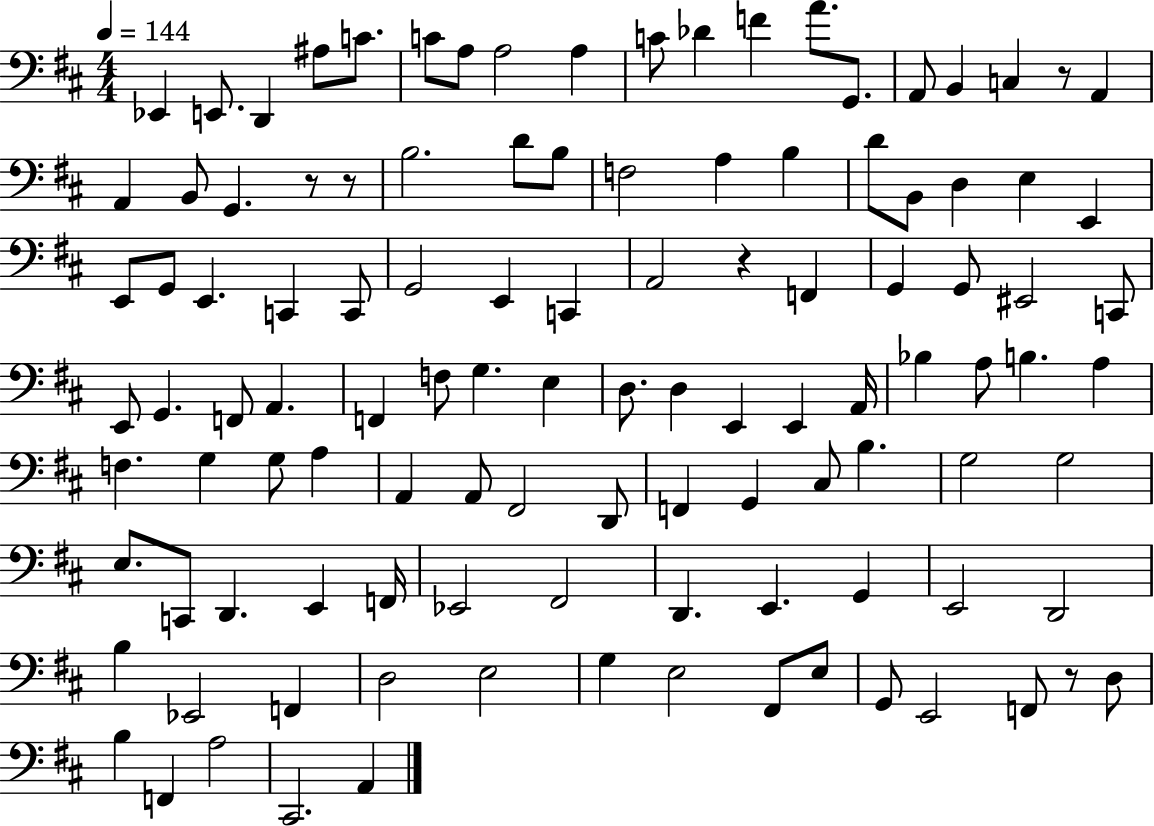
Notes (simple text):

Eb2/q E2/e. D2/q A#3/e C4/e. C4/e A3/e A3/h A3/q C4/e Db4/q F4/q A4/e. G2/e. A2/e B2/q C3/q R/e A2/q A2/q B2/e G2/q. R/e R/e B3/h. D4/e B3/e F3/h A3/q B3/q D4/e B2/e D3/q E3/q E2/q E2/e G2/e E2/q. C2/q C2/e G2/h E2/q C2/q A2/h R/q F2/q G2/q G2/e E#2/h C2/e E2/e G2/q. F2/e A2/q. F2/q F3/e G3/q. E3/q D3/e. D3/q E2/q E2/q A2/s Bb3/q A3/e B3/q. A3/q F3/q. G3/q G3/e A3/q A2/q A2/e F#2/h D2/e F2/q G2/q C#3/e B3/q. G3/h G3/h E3/e. C2/e D2/q. E2/q F2/s Eb2/h F#2/h D2/q. E2/q. G2/q E2/h D2/h B3/q Eb2/h F2/q D3/h E3/h G3/q E3/h F#2/e E3/e G2/e E2/h F2/e R/e D3/e B3/q F2/q A3/h C#2/h. A2/q